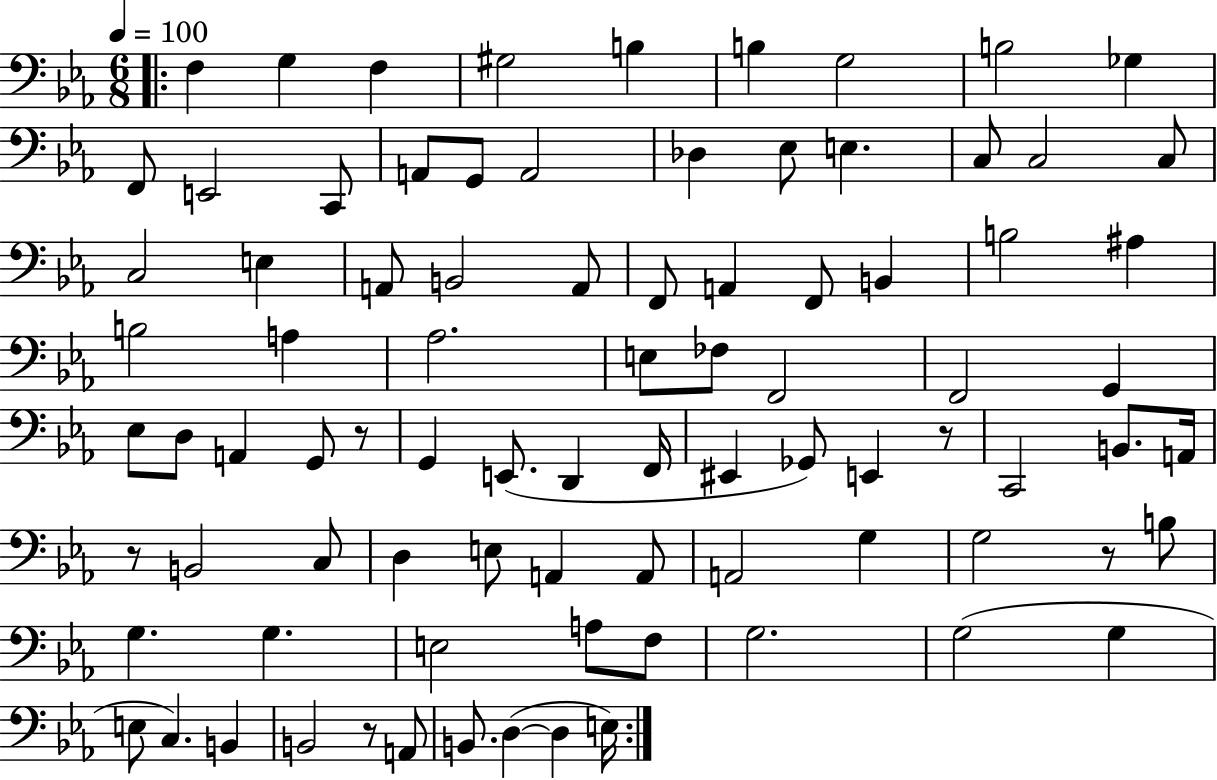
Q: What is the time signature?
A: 6/8